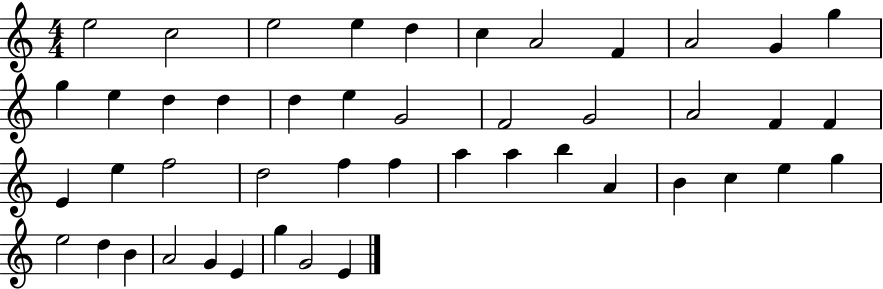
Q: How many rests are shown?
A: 0